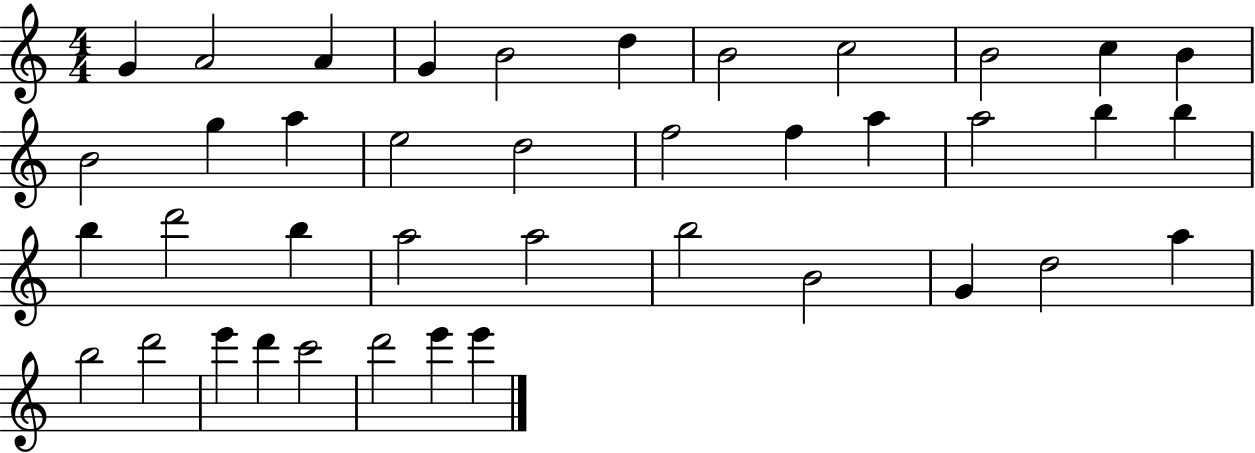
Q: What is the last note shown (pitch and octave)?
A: E6